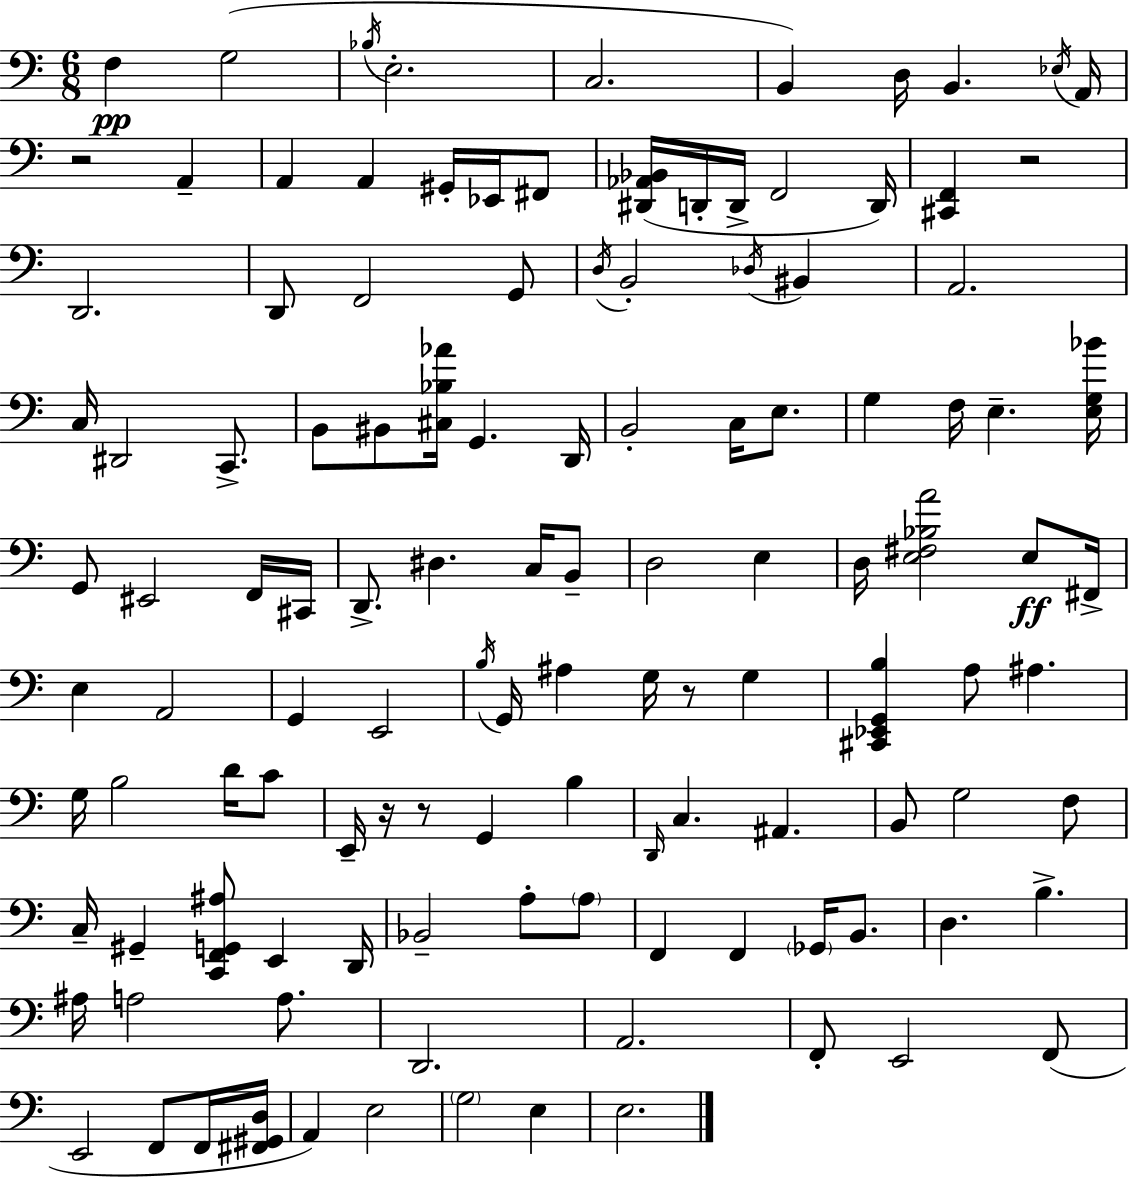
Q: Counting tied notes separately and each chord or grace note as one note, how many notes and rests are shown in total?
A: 121